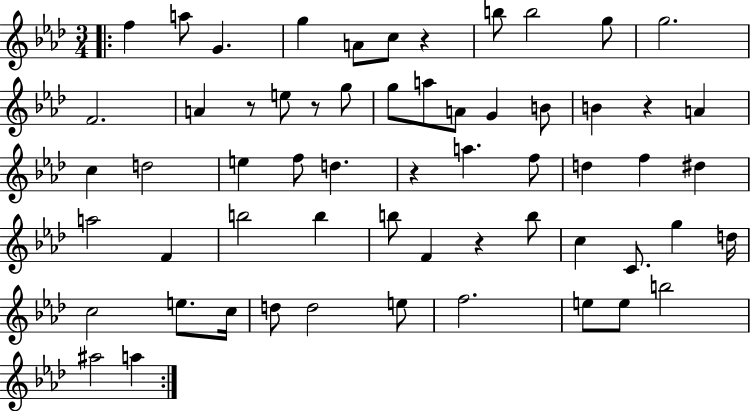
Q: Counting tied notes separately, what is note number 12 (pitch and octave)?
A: A4